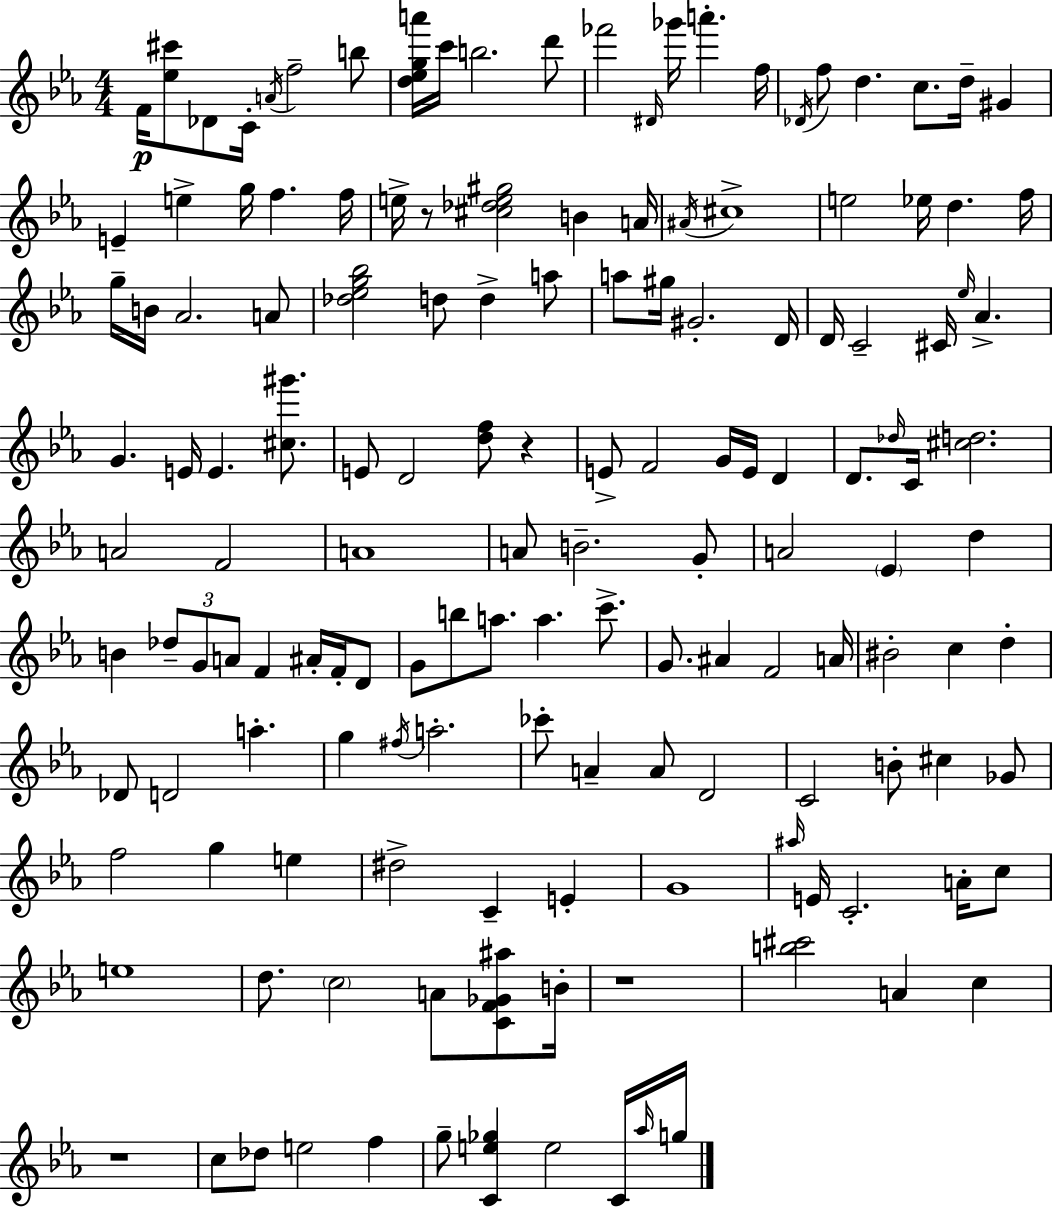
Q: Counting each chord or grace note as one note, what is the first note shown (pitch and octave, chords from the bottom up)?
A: F4